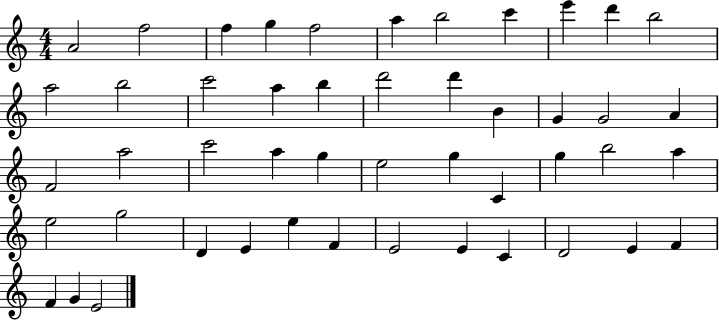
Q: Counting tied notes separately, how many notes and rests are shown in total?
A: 48